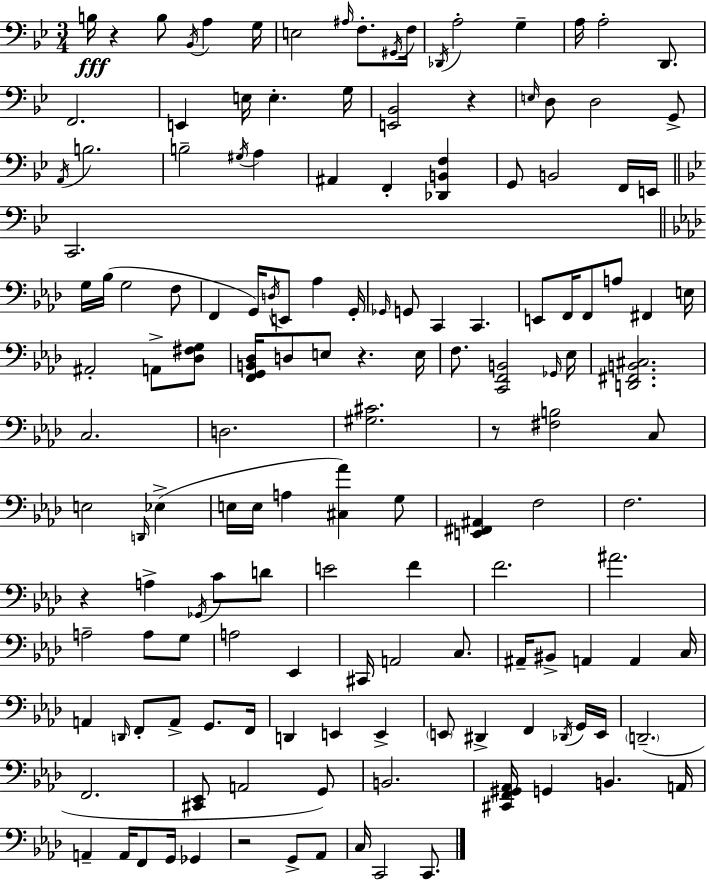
B3/s R/q B3/e {Bb2/s} A3/q G3/s E3/h {A#3/s} F3/e. {G#2/s} F3/s {Db2/s} A3/h G3/q A3/s A3/h D2/e. F2/h. E2/q E3/s E3/q. G3/s [E2,Bb2]/h R/q {E3/s} D3/e D3/h G2/e {A2/s} B3/h. B3/h {G#3/s} A3/q A#2/q F2/q [Db2,B2,F3]/q G2/e B2/h F2/s E2/s C2/h. G3/s Bb3/s G3/h F3/e F2/q G2/s {D3/s} E2/e Ab3/q G2/s {Gb2/s} G2/e C2/q C2/q. E2/e F2/s F2/e A3/e F#2/q E3/s A#2/h A2/e [Db3,F#3,G3]/e [F2,G2,B2,Db3]/s D3/e E3/e R/q. E3/s F3/e. [C2,F2,B2]/h {Gb2/s} Eb3/s [D2,F#2,B2,C#3]/h. C3/h. D3/h. [G#3,C#4]/h. R/e [F#3,B3]/h C3/e E3/h {D2/s} Eb3/q E3/s E3/s A3/q [C#3,Ab4]/q G3/e [E2,F#2,A#2]/q F3/h F3/h. R/q A3/q {Gb2/s} C4/e D4/e E4/h F4/q F4/h. A#4/h. A3/h A3/e G3/e A3/h Eb2/q C#2/s A2/h C3/e. A#2/s B#2/e A2/q A2/q C3/s A2/q {D2/s} F2/e A2/e G2/e. F2/s D2/q E2/q E2/q E2/e D#2/q F2/q {Db2/s} G2/s E2/s D2/h. F2/h. [C#2,Eb2]/e A2/h G2/e B2/h. [C#2,F2,G#2,Ab2]/s G2/q B2/q. A2/s A2/q A2/s F2/e G2/s Gb2/q R/h G2/e Ab2/e C3/s C2/h C2/e.